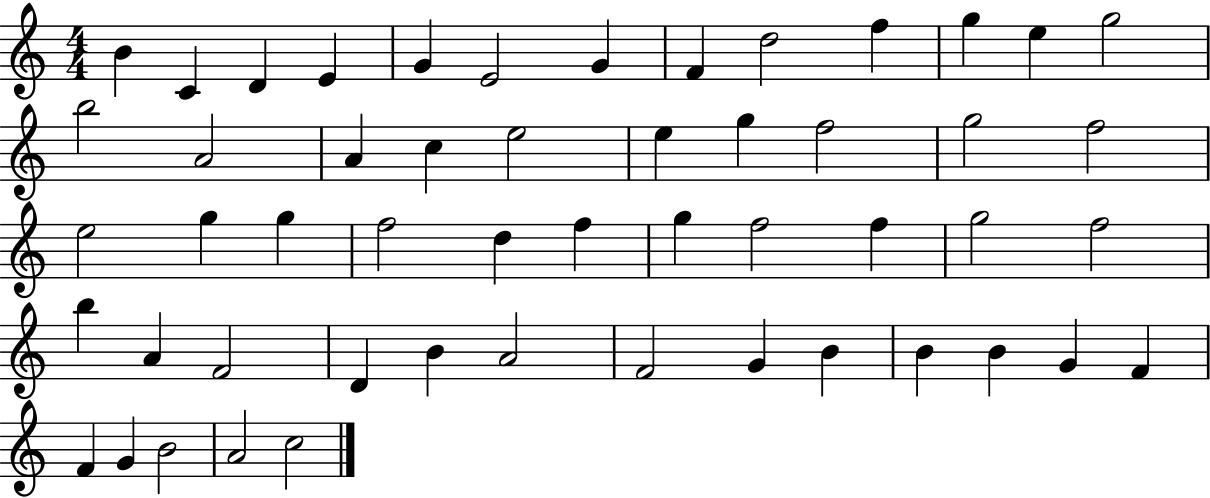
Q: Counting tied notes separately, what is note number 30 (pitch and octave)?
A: G5